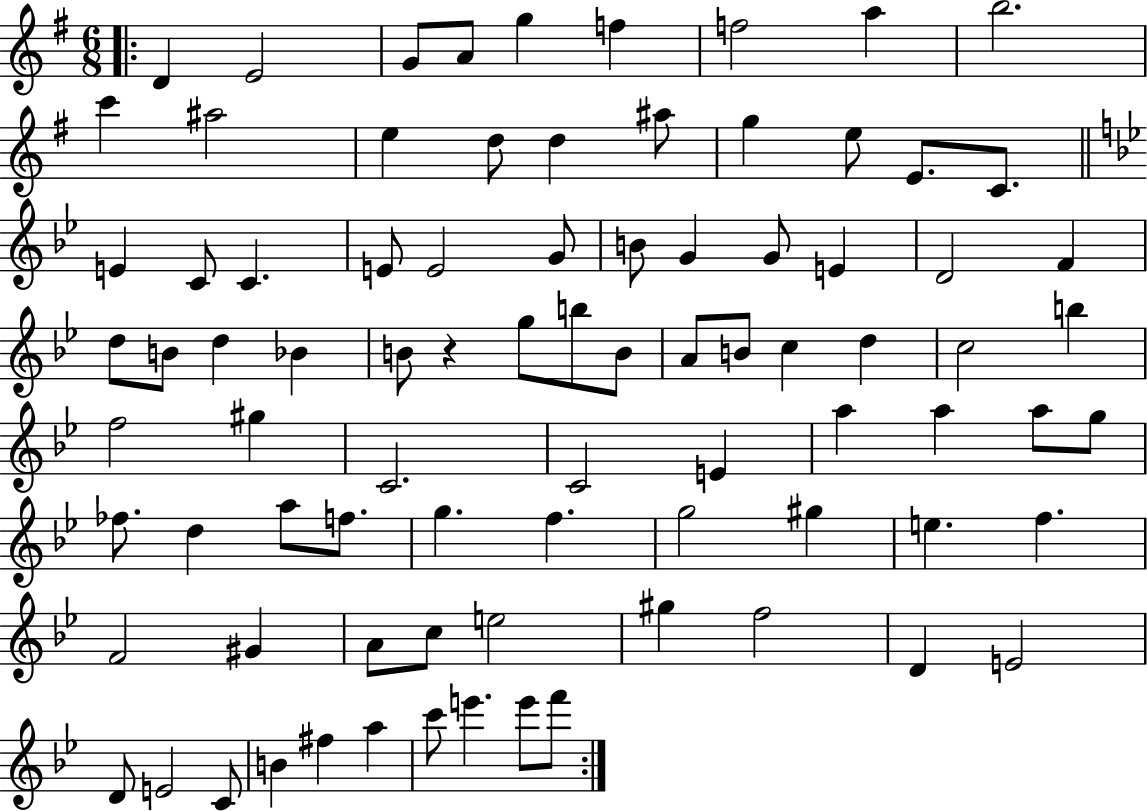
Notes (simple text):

D4/q E4/h G4/e A4/e G5/q F5/q F5/h A5/q B5/h. C6/q A#5/h E5/q D5/e D5/q A#5/e G5/q E5/e E4/e. C4/e. E4/q C4/e C4/q. E4/e E4/h G4/e B4/e G4/q G4/e E4/q D4/h F4/q D5/e B4/e D5/q Bb4/q B4/e R/q G5/e B5/e B4/e A4/e B4/e C5/q D5/q C5/h B5/q F5/h G#5/q C4/h. C4/h E4/q A5/q A5/q A5/e G5/e Fb5/e. D5/q A5/e F5/e. G5/q. F5/q. G5/h G#5/q E5/q. F5/q. F4/h G#4/q A4/e C5/e E5/h G#5/q F5/h D4/q E4/h D4/e E4/h C4/e B4/q F#5/q A5/q C6/e E6/q. E6/e F6/e